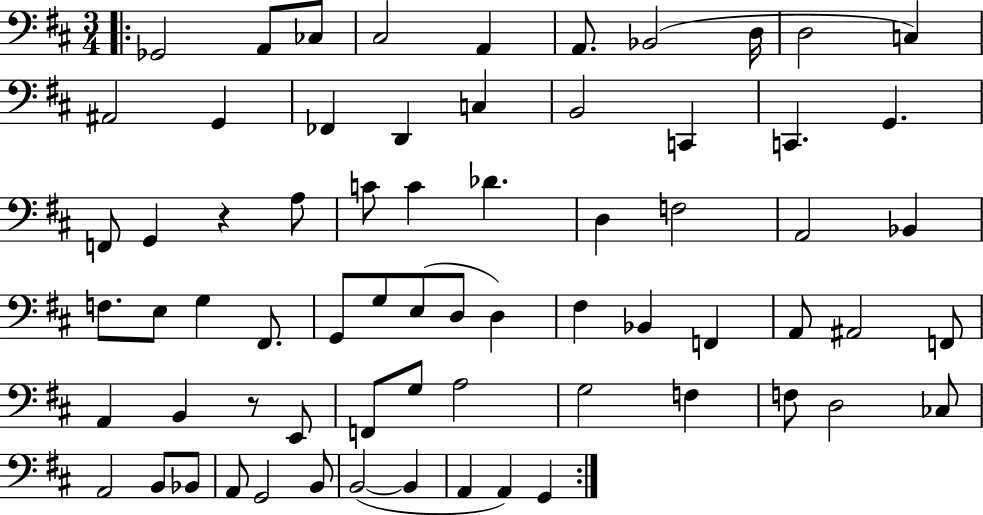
{
  \clef bass
  \numericTimeSignature
  \time 3/4
  \key d \major
  \repeat volta 2 { \bar ".|:" ges,2 a,8 ces8 | cis2 a,4 | a,8. bes,2( d16 | d2 c4) | \break ais,2 g,4 | fes,4 d,4 c4 | b,2 c,4 | c,4. g,4. | \break f,8 g,4 r4 a8 | c'8 c'4 des'4. | d4 f2 | a,2 bes,4 | \break f8. e8 g4 fis,8. | g,8 g8 e8( d8 d4) | fis4 bes,4 f,4 | a,8 ais,2 f,8 | \break a,4 b,4 r8 e,8 | f,8 g8 a2 | g2 f4 | f8 d2 ces8 | \break a,2 b,8 bes,8 | a,8 g,2 b,8 | b,2~( b,4 | a,4 a,4) g,4 | \break }
}